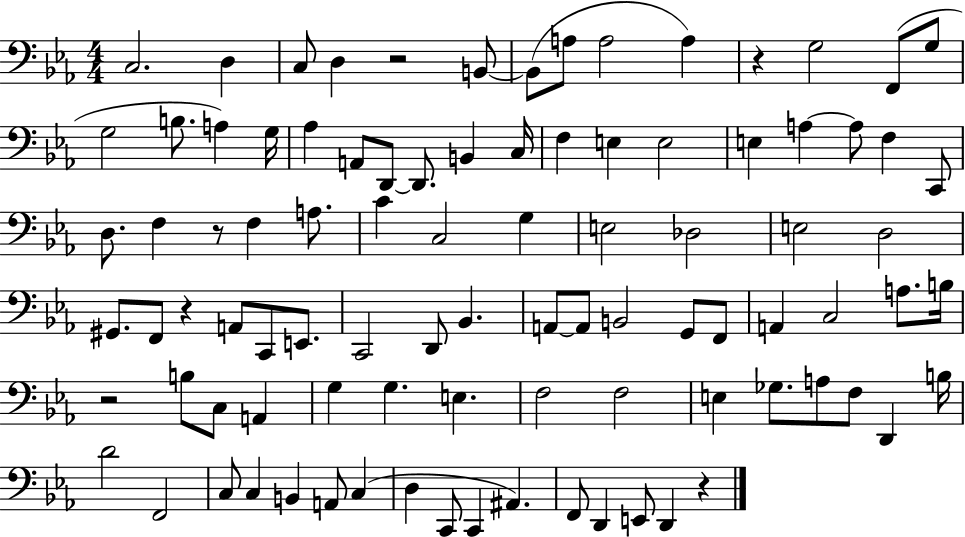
X:1
T:
M:4/4
L:1/8
K:Eb clef=bass
C,6 D,2 | C, D,2 z4 =B,,- | (=B,, =A, =A,4 =A,2) | z2 G,4 (F,, G, |
G,4 =B,3/2 =A,2) G,/2 | A,2 =A,, D,,- D,,3/2 =B,,2 C,/2 | F,2 =E,2 =E,4 | =E,2 =A,2- =A, F,2 C,, |
D,3/2 F,2 z F,2 =A,3/2 | C2 C,4 G,2 | =E,4 _D,4 | =E,4 D,4 |
^G,,3/2 F,, z2 =A,, C,, =E,,3/2 | C,,4 D,, B,,3 | =A,,- =A,, =B,,4 G,, F,, | =A,,2 C,4 =A,3/2 =B,/2 |
z4 =B, C, =A,,2 | G,2 G,3 =E,3 | F,4 F,4 | =E,2 _G,3/2 =A, F, D,,2 =B,/2 |
D4 F,,4 | C, C,2 =B,,2 =A,, (C,2 | D,2 C,, C,,2 ^A,,3) | F,, D,,2 =E,, D,,2 z2 |]